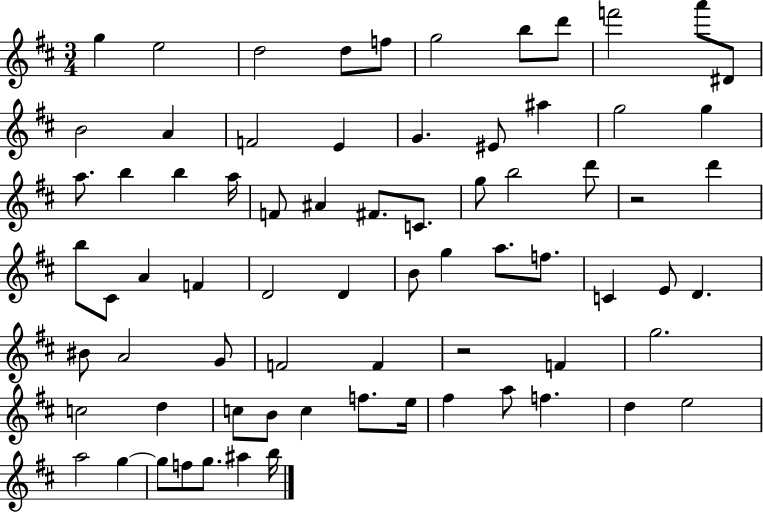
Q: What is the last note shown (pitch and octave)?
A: B5